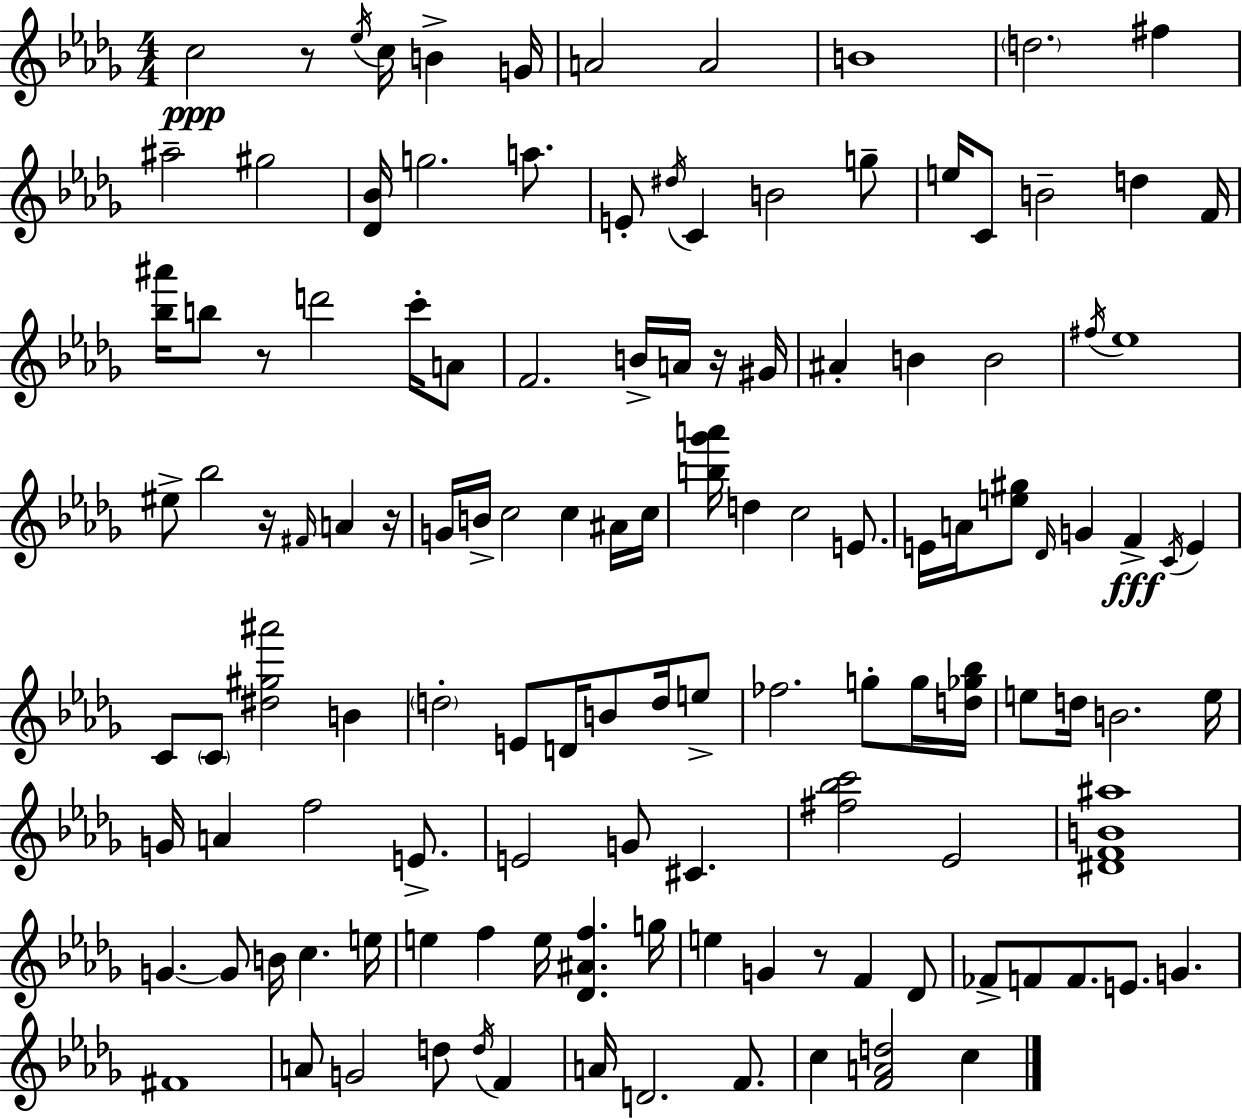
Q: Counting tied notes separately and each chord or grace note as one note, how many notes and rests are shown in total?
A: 126